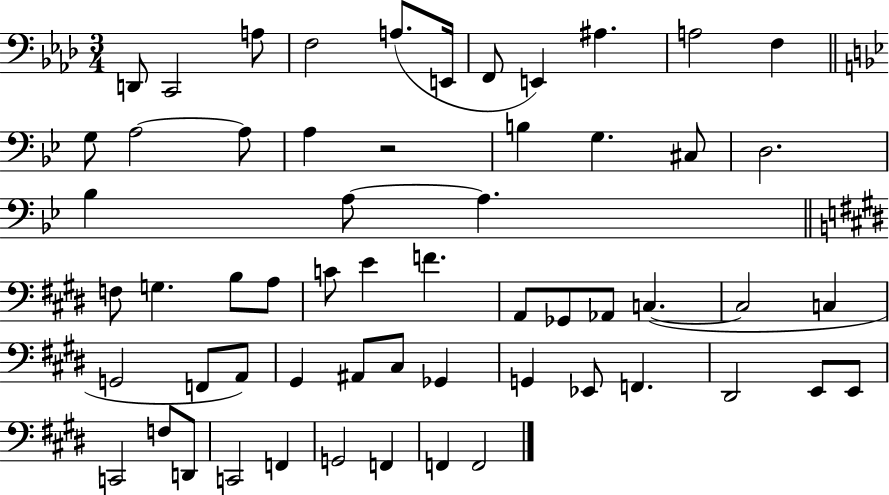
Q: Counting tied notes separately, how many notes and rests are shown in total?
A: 58